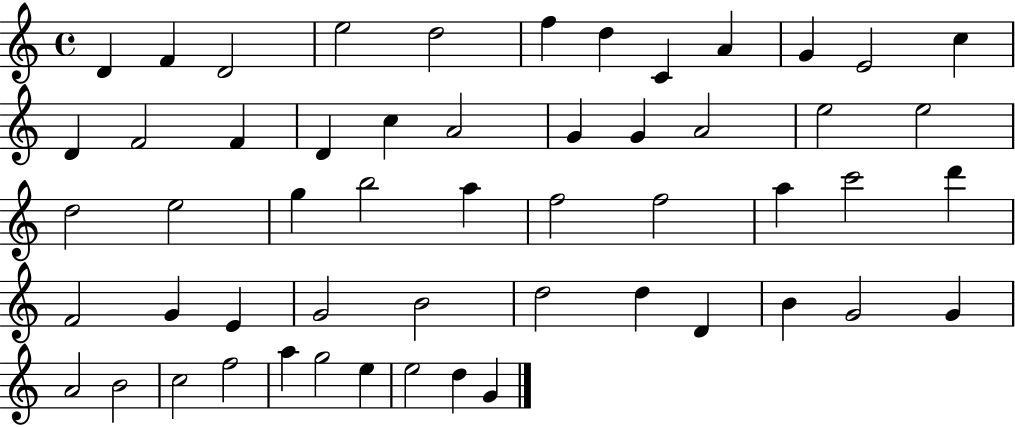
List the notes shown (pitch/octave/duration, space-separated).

D4/q F4/q D4/h E5/h D5/h F5/q D5/q C4/q A4/q G4/q E4/h C5/q D4/q F4/h F4/q D4/q C5/q A4/h G4/q G4/q A4/h E5/h E5/h D5/h E5/h G5/q B5/h A5/q F5/h F5/h A5/q C6/h D6/q F4/h G4/q E4/q G4/h B4/h D5/h D5/q D4/q B4/q G4/h G4/q A4/h B4/h C5/h F5/h A5/q G5/h E5/q E5/h D5/q G4/q